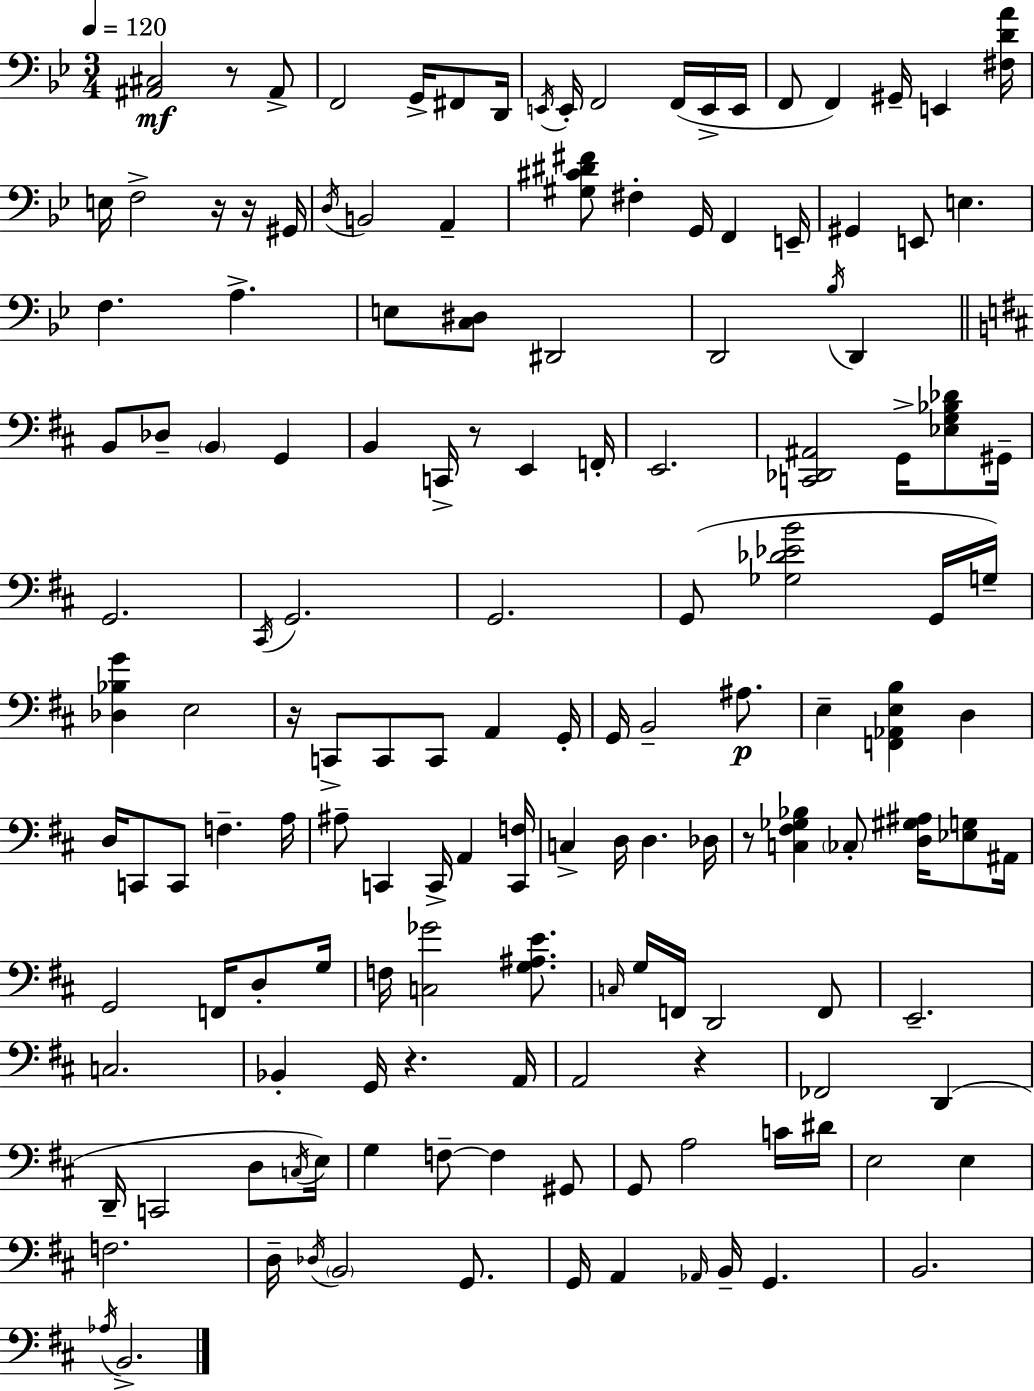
{
  \clef bass
  \numericTimeSignature
  \time 3/4
  \key g \minor
  \tempo 4 = 120
  <ais, cis>2\mf r8 ais,8-> | f,2 g,16-> fis,8 d,16 | \acciaccatura { e,16 } e,16-. f,2 f,16( e,16-> e,16 | f,8 f,4) gis,16-- e,4 <fis d' a'>16 | \break e16 f2-> r16 r16 gis,16 | \acciaccatura { d16 } b,2 a,4-- | <gis cis' dis' fis'>8 fis4-. g,16 f,4 e,16-- | gis,4 e,8 e4. | \break f4. a4.-> | e8 <c dis>8 dis,2 | d,2 \acciaccatura { bes16 } d,4 | \bar "||" \break \key b \minor b,8 des8-- \parenthesize b,4 g,4 | b,4 c,16-> r8 e,4 f,16-. | e,2. | <c, des, ais,>2 g,16-> <ees g bes des'>8 gis,16-- | \break g,2. | \acciaccatura { cis,16 } g,2. | g,2. | g,8( <ges des' ees' b'>2 g,16 g16--) | \break <des bes g'>4 e2 | r16 c,8-> c,8 c,8 a,4 g,16-. | g,16 b,2-- ais8.\p | e4-- <f, aes, e b>4 d4 | \break d16 c,8 c,8 f4.-- a16 | ais8-- c,4 c,16-> a,4 <c, f>16 | c4-> d16 d4. des16 | r8 <c fis ges bes>4 \parenthesize ces8-. <d gis ais>16 <ees g>8 ais,16 | \break g,2 f,16 d8-. g16 | f16 <c ges'>2 <g ais e'>8. | \grace { c16 } g16 f,16 d,2 f,8 | e,2.-- | \break c2. | bes,4-. g,16 r4. a,16 | a,2 r4 | fes,2 d,4( | \break d,16-- c,2 d8 \acciaccatura { c16 }) e16 | g4 f8--~ f4 gis,8 | g,8 a2 c'16 dis'16 | e2 e4 | \break f2. | d16-- \acciaccatura { des16 } \parenthesize b,2 g,8. | g,16 a,4 \grace { aes,16 } b,16-- g,4. | b,2. | \break \acciaccatura { aes16 } b,2.-> | \bar "|."
}